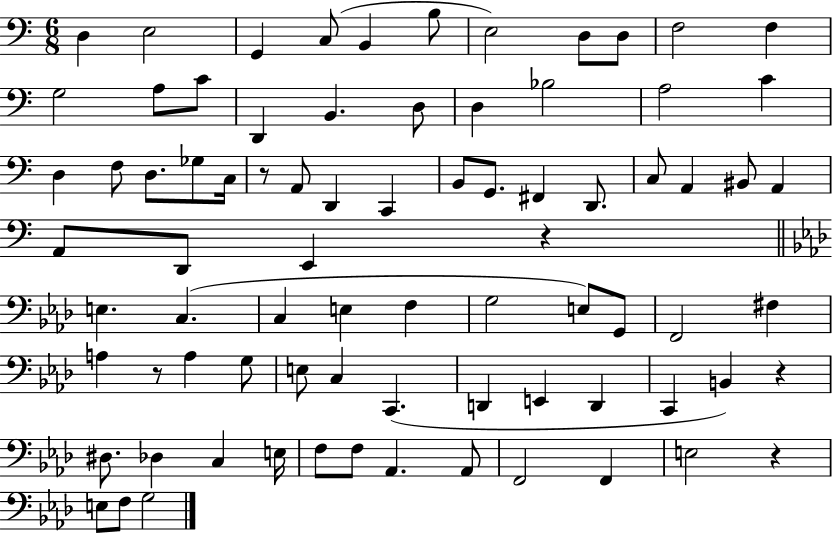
X:1
T:
M:6/8
L:1/8
K:C clef=bass
D,2 E,4 | G,,2 (C, B,,2 B, | E,4) D, D, | F,4 F,2 |
G,4 A, C | D,,2 B,,3 D, | D,2 _B,4 | A,4 C2 |
D,2 F, D,3/2 _G, C,/2 | z A,, D,,2 C,,2 | B,, G,,3/2 ^F,,2 D,,3/2 | C, A,,2 ^B,, A,,2 |
A,, D,, E,,2 z2 ||
K:Ab clef=bass
=E,3 (C,3 | C,2 =E,2 F,2 | G,4 =E,) G,, | F,,4 ^F,2 |
=A,2 z =A,2 G, | =E, C,2 (C,,3 | =D,,2 =E,,2 =D,,2 | C,,2 =B,,2) z2 |
^D,3/2 _D,2 C,2 =E,/2 | F, F, A,,3 A,, | F,,4 F,,2 | =E,4 z2 |
=E, F, G,4 |]